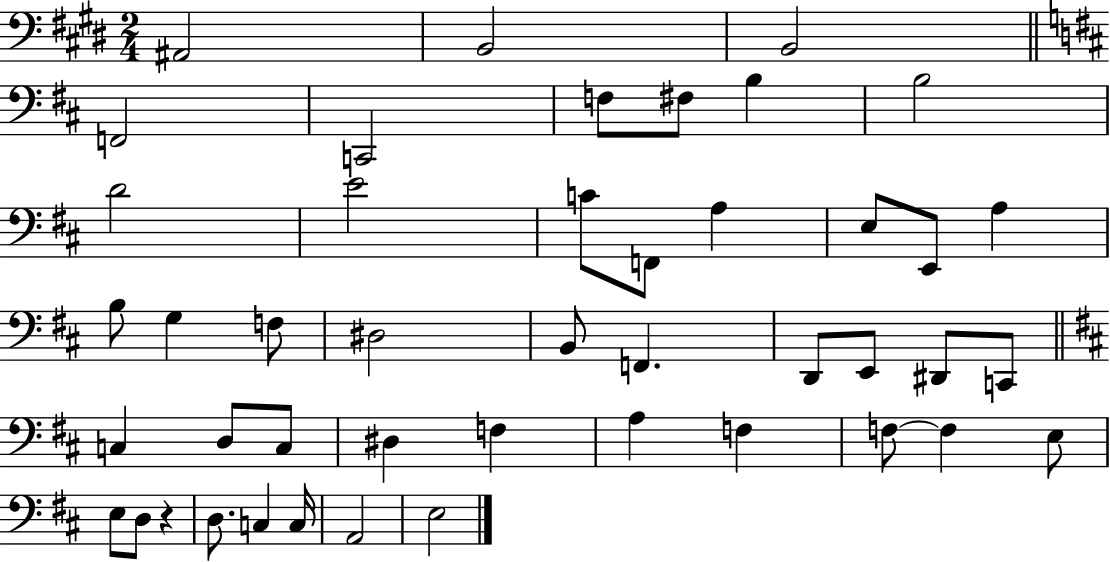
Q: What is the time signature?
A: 2/4